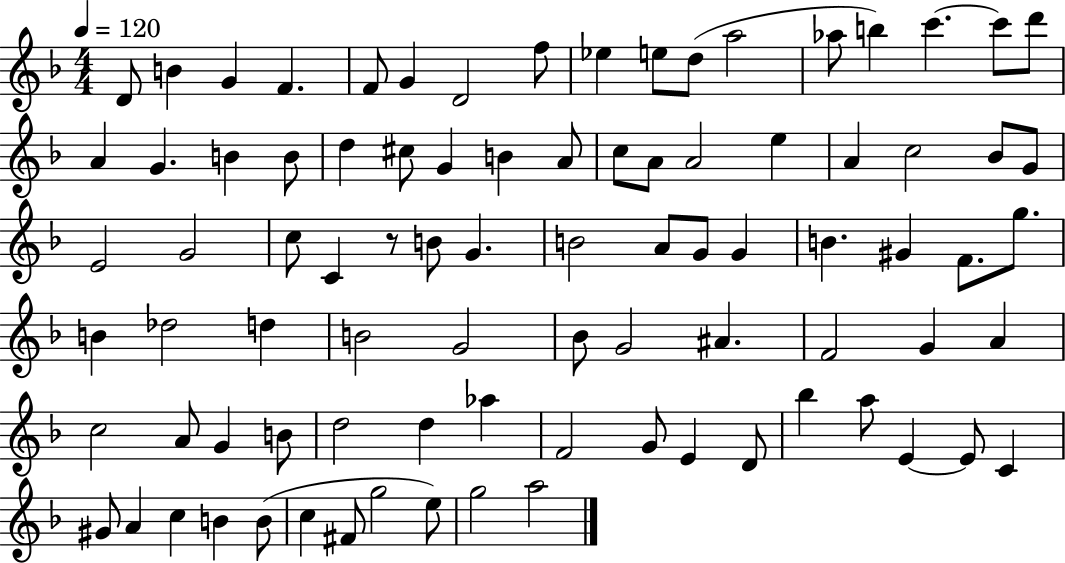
{
  \clef treble
  \numericTimeSignature
  \time 4/4
  \key f \major
  \tempo 4 = 120
  d'8 b'4 g'4 f'4. | f'8 g'4 d'2 f''8 | ees''4 e''8 d''8( a''2 | aes''8 b''4) c'''4.~ c'''8 d'''8 | \break a'4 g'4. b'4 b'8 | d''4 cis''8 g'4 b'4 a'8 | c''8 a'8 a'2 e''4 | a'4 c''2 bes'8 g'8 | \break e'2 g'2 | c''8 c'4 r8 b'8 g'4. | b'2 a'8 g'8 g'4 | b'4. gis'4 f'8. g''8. | \break b'4 des''2 d''4 | b'2 g'2 | bes'8 g'2 ais'4. | f'2 g'4 a'4 | \break c''2 a'8 g'4 b'8 | d''2 d''4 aes''4 | f'2 g'8 e'4 d'8 | bes''4 a''8 e'4~ e'8 c'4 | \break gis'8 a'4 c''4 b'4 b'8( | c''4 fis'8 g''2 e''8) | g''2 a''2 | \bar "|."
}